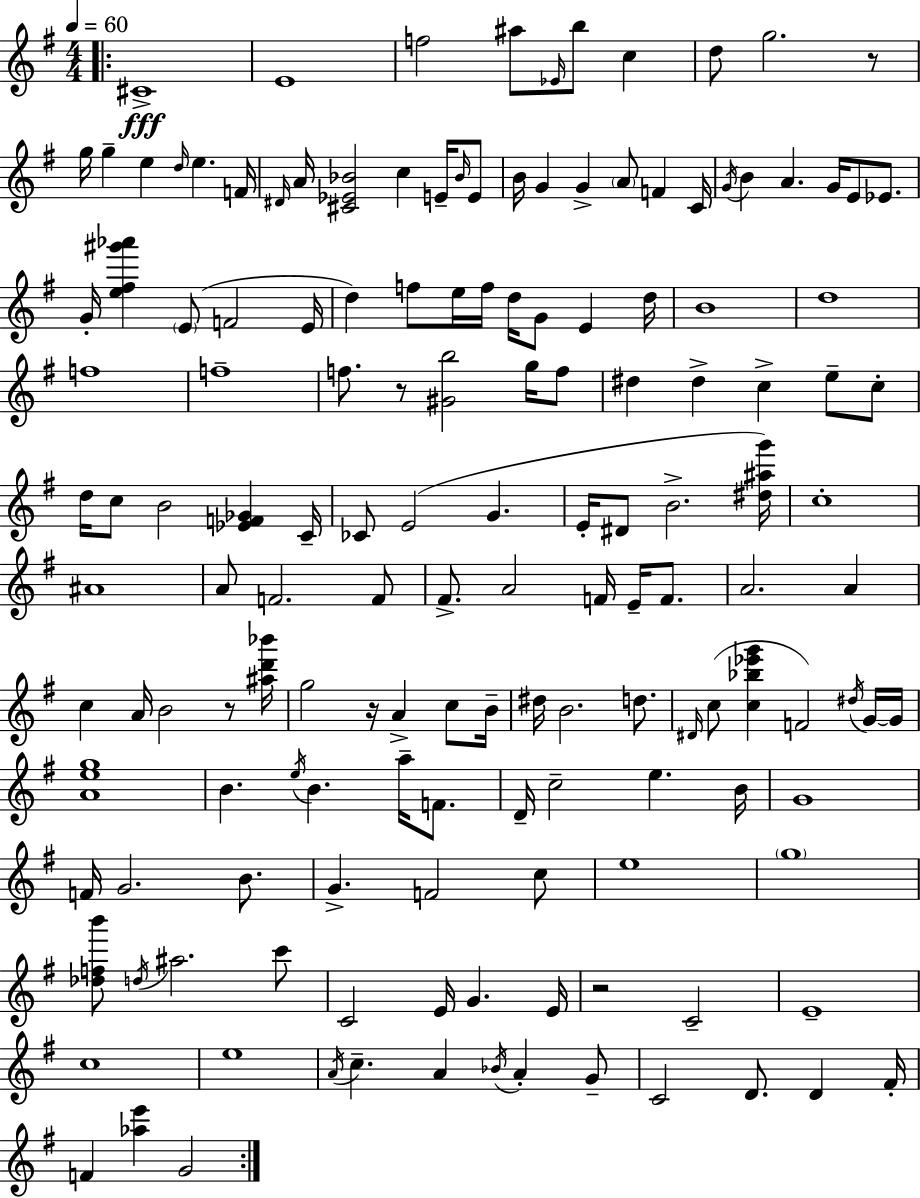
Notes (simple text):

C#4/w E4/w F5/h A#5/e {Eb4/s} B5/e C5/q D5/e G5/h. R/e G5/s G5/q E5/q {D5/s} E5/q. F4/s {D#4/s} A4/s [C#4,Eb4,Bb4]/h C5/q E4/s {Bb4/s} E4/e B4/s G4/q G4/q A4/e F4/q C4/s {G4/s} B4/q A4/q. G4/s E4/e Eb4/e. G4/s [E5,F#5,G#6,Ab6]/q E4/e F4/h E4/s D5/q F5/e E5/s F5/s D5/s G4/e E4/q D5/s B4/w D5/w F5/w F5/w F5/e. R/e [G#4,B5]/h G5/s F5/e D#5/q D#5/q C5/q E5/e C5/e D5/s C5/e B4/h [Eb4,F4,Gb4]/q C4/s Cb4/e E4/h G4/q. E4/s D#4/e B4/h. [D#5,A#5,G6]/s C5/w A#4/w A4/e F4/h. F4/e F#4/e. A4/h F4/s E4/s F4/e. A4/h. A4/q C5/q A4/s B4/h R/e [A#5,D6,Bb6]/s G5/h R/s A4/q C5/e B4/s D#5/s B4/h. D5/e. {D#4/s} C5/e [C5,Bb5,Eb6,G6]/q F4/h {D#5/s} G4/s G4/s [A4,E5,G5]/w B4/q. {E5/s} B4/q. A5/s F4/e. D4/s C5/h E5/q. B4/s G4/w F4/s G4/h. B4/e. G4/q. F4/h C5/e E5/w G5/w [Db5,F5,B6]/e {D5/s} A#5/h. C6/e C4/h E4/s G4/q. E4/s R/h C4/h E4/w C5/w E5/w {A4/s} C5/q. A4/q {Bb4/s} A4/q G4/e C4/h D4/e. D4/q F#4/s F4/q [Ab5,E6]/q G4/h